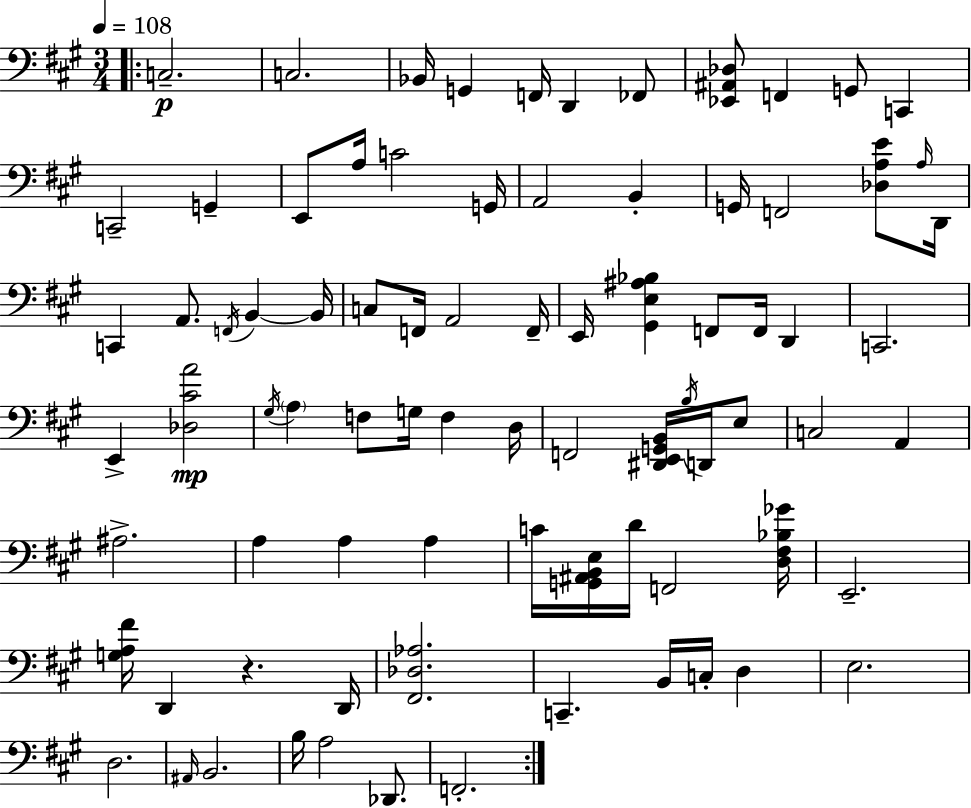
C3/h. C3/h. Bb2/s G2/q F2/s D2/q Fb2/e [Eb2,A#2,Db3]/e F2/q G2/e C2/q C2/h G2/q E2/e A3/s C4/h G2/s A2/h B2/q G2/s F2/h [Db3,A3,E4]/e {A3/s} D2/s C2/q A2/e. {F2/s} B2/q B2/s C3/e F2/s A2/h F2/s E2/s [G#2,E3,A#3,Bb3]/q F2/e F2/s D2/q C2/h. E2/q [Db3,C#4,A4]/h {G#3/s} A3/q F3/e G3/s F3/q D3/s F2/h [D#2,E2,G2,B2]/s {B3/s} D2/s E3/e C3/h A2/q A#3/h. A3/q A3/q A3/q C4/s [G2,A#2,B2,E3]/s D4/s F2/h [D3,F#3,Bb3,Gb4]/s E2/h. [G3,A3,F#4]/s D2/q R/q. D2/s [F#2,Db3,Ab3]/h. C2/q. B2/s C3/s D3/q E3/h. D3/h. {A#2/s} B2/h. B3/s A3/h Db2/e. F2/h.